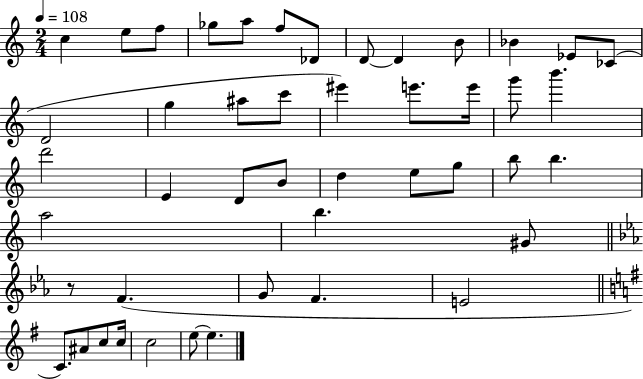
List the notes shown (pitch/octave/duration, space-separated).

C5/q E5/e F5/e Gb5/e A5/e F5/e Db4/e D4/e D4/q B4/e Bb4/q Eb4/e Cb4/e D4/h G5/q A#5/e C6/e E#6/q E6/e. E6/s G6/e B6/q. D6/h E4/q D4/e B4/e D5/q E5/e G5/e B5/e B5/q. A5/h B5/q. G#4/e R/e F4/q. G4/e F4/q. E4/h C4/e. A#4/e C5/e C5/s C5/h E5/e E5/q.